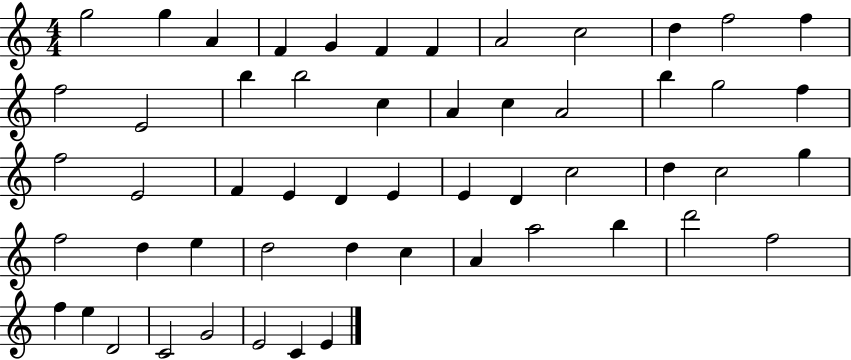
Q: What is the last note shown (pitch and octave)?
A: E4